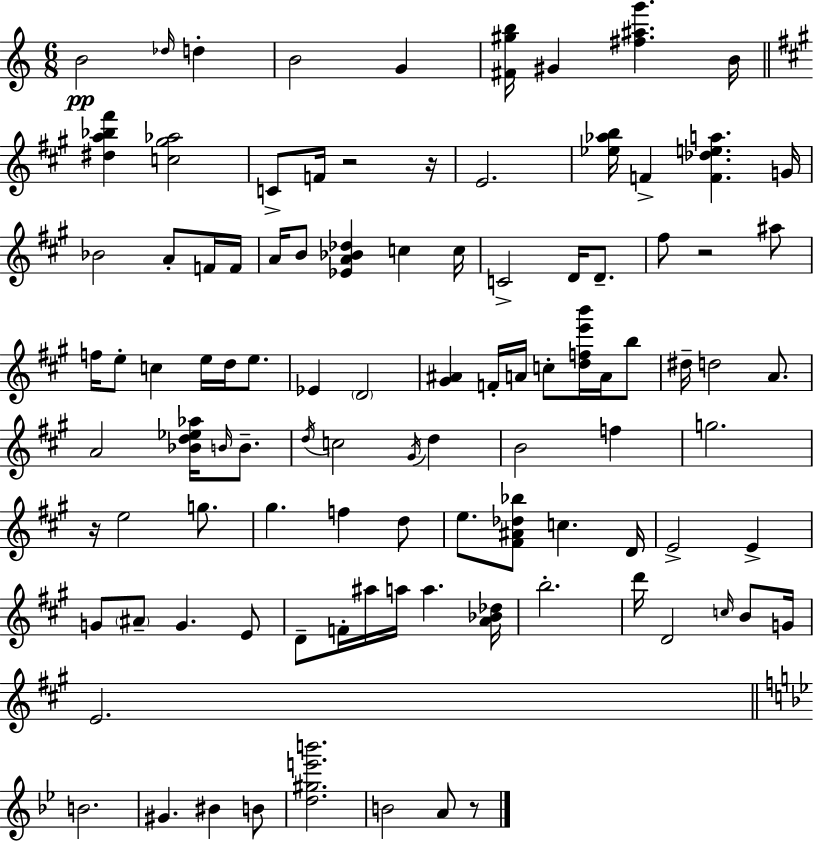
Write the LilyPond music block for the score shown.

{
  \clef treble
  \numericTimeSignature
  \time 6/8
  \key a \minor
  b'2\pp \grace { des''16 } d''4-. | b'2 g'4 | <fis' gis'' b''>16 gis'4 <fis'' ais'' g'''>4. b'16 | \bar "||" \break \key a \major <dis'' a'' bes'' fis'''>4 <c'' gis'' aes''>2 | c'8-> f'16 r2 r16 | e'2. | <ees'' aes'' b''>16 f'4-> <f' des'' e'' a''>4. g'16 | \break bes'2 a'8-. f'16 f'16 | a'16 b'8 <ees' a' bes' des''>4 c''4 c''16 | c'2-> d'16 d'8.-- | fis''8 r2 ais''8 | \break f''16 e''8-. c''4 e''16 d''16 e''8. | ees'4 \parenthesize d'2 | <gis' ais'>4 f'16-. a'16 c''8-. <d'' f'' e''' b'''>16 a'16 b''8 | dis''16-- d''2 a'8. | \break a'2 <bes' d'' ees'' aes''>16 \grace { b'16 } b'8.-- | \acciaccatura { d''16 } c''2 \acciaccatura { gis'16 } d''4 | b'2 f''4 | g''2. | \break r16 e''2 g''8. | gis''4. f''4 d''8 | e''8. <fis' ais' des'' bes''>8 c''4. d'16 | e'2-> e'4-> | \break g'8 \parenthesize ais'8-- g'4. e'8 | d'8-- f'16-. ais''16 a''16 a''4. <a' bes' des''>16 | b''2.-. | d'''16 d'2 \grace { c''16 } b'8 g'16 | \break e'2. | \bar "||" \break \key bes \major b'2. | gis'4. bis'4 b'8 | <d'' gis'' e''' b'''>2. | b'2 a'8 r8 | \break \bar "|."
}